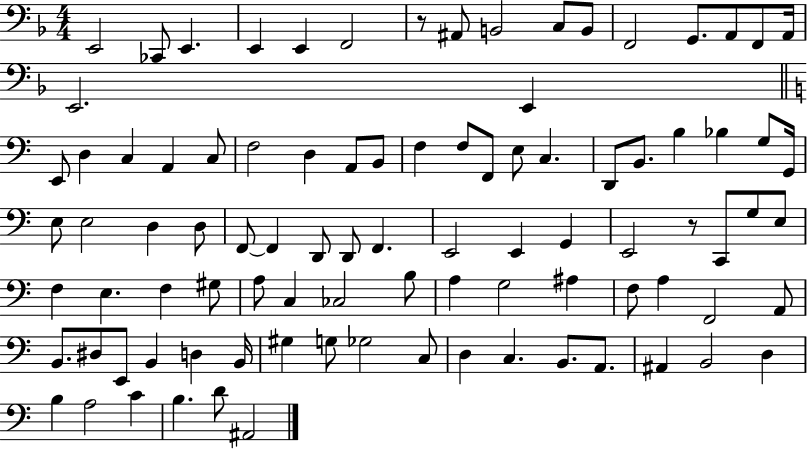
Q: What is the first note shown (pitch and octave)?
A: E2